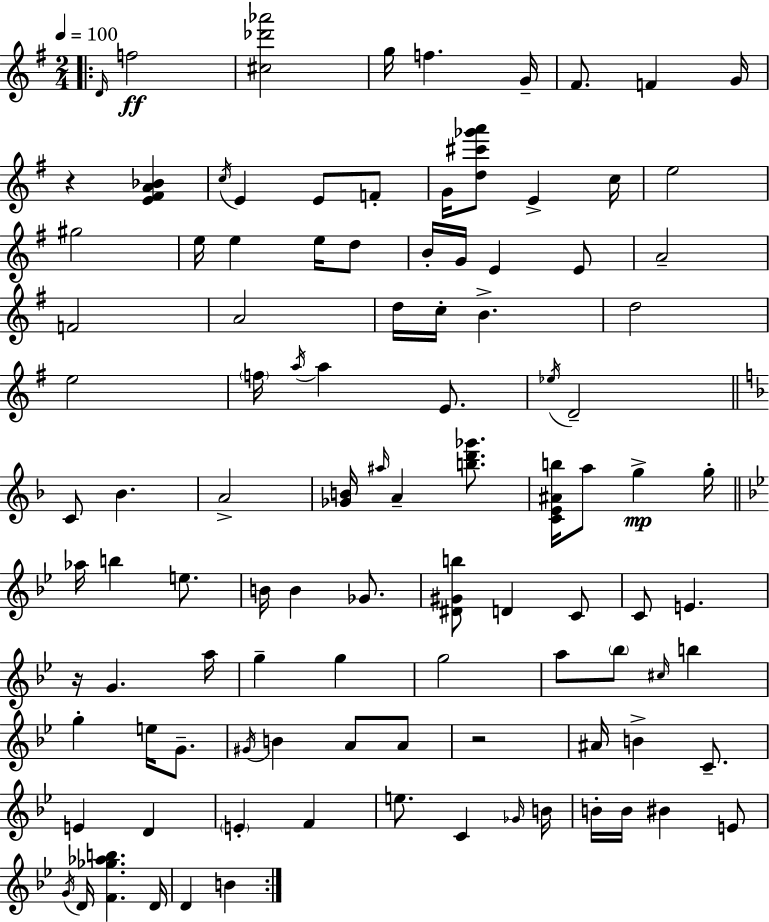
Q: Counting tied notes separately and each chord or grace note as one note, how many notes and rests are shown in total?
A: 104